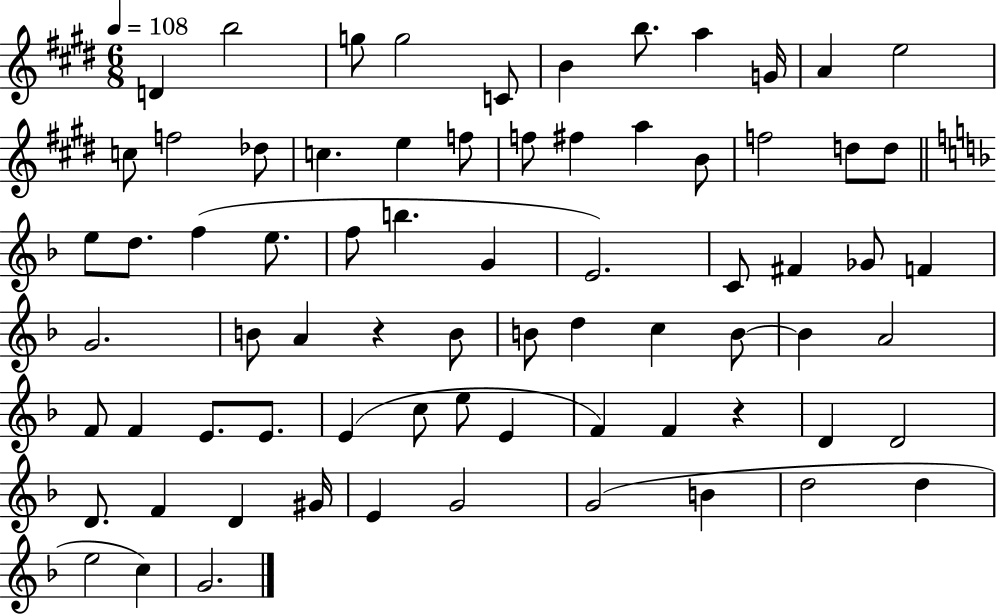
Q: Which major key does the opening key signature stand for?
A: E major